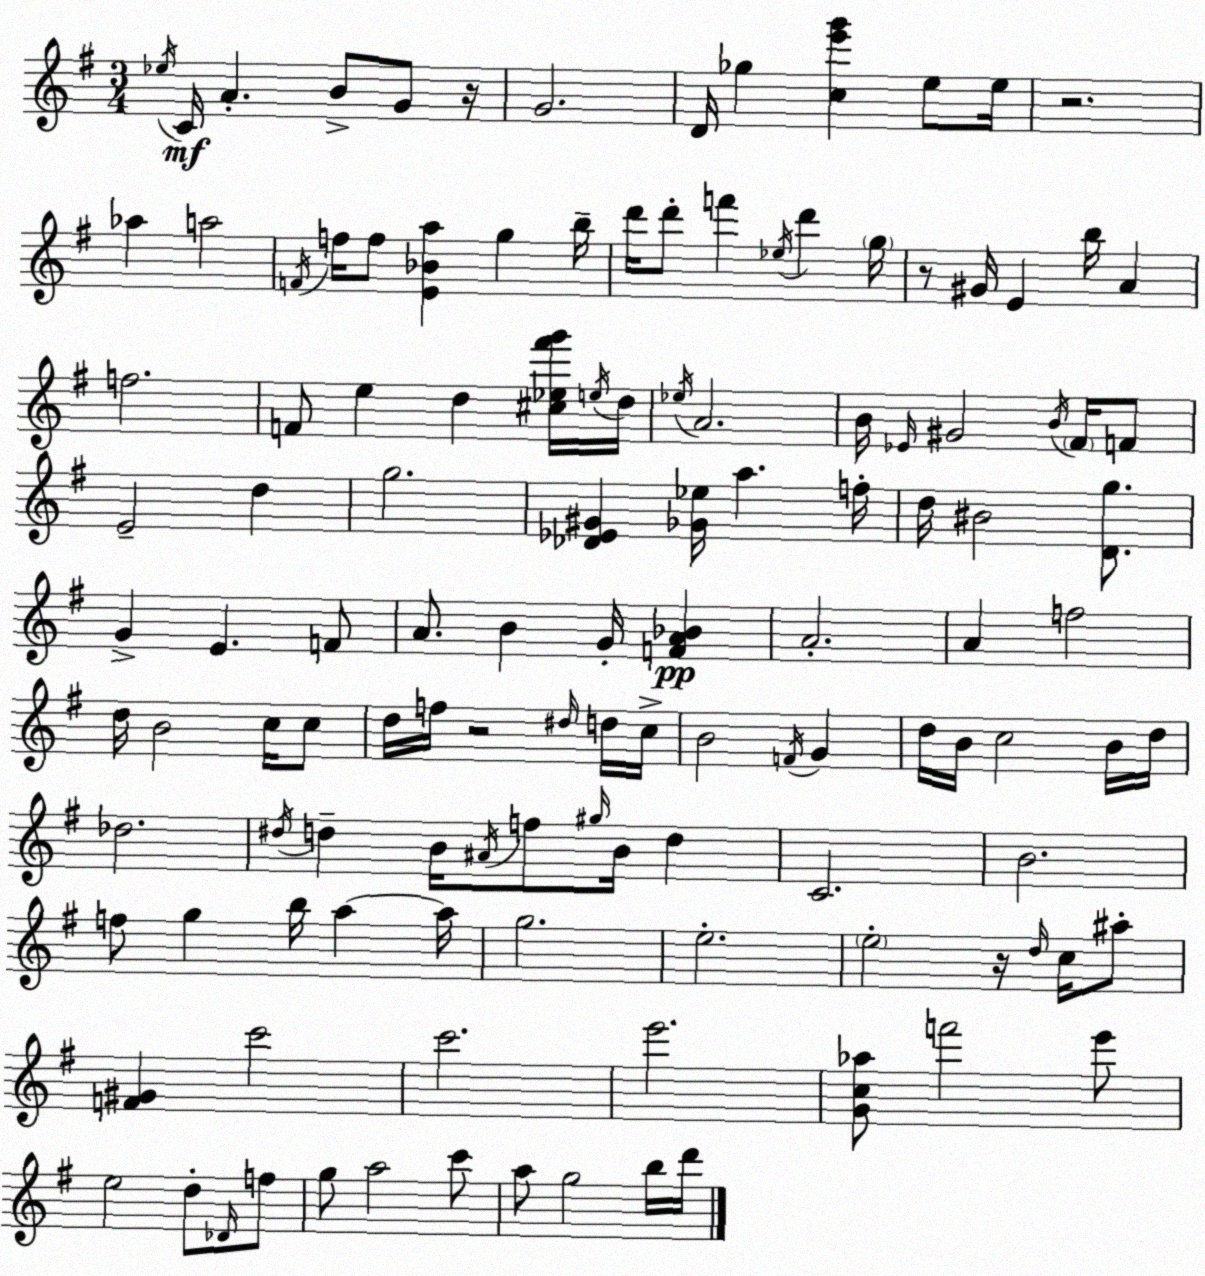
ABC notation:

X:1
T:
M:3/4
L:1/8
K:G
{/_e/2} !mf!C/2 .A3 !accent!B G z/2 | G6 | D/2 _g2 [ce'=g']2 e e/2 | z6 |
_a2 =a4 | {/=F/2} =f/2 =f [E_Ba]2 g2 !tenuto!=b/2 | d'/2 .d' =f'2 {/_e/2} d'2 g/2 | z ^G/2 E2 b/2 A2 |
=f6 | =F e2 d2 [^c_e^f'g']/2 {/=e/2} d/2 | {/_e/2} A6 | B/2 {_E/2} ^G4 {/B/2} F/2 =F |
!tenuto!E4 d2 | g6 | [_D_E^G]2 [_G_e]/2 a3 .=f/2 | d/2 ^B4 [Dg]3/2 |
!accent!G2 E3 =F | A3/2 B2 .G/2 !pp![=FA_B]2 | .A6 | A2 =f4 |
d/2 B4 c/2 c | d/2 =f/2 z4 {^d/2} =d/2 !accent!c/2 | B4 {/=F/2} G2 | d/2 B/2 c4 B/2 d/2 |
_d6 | {/^d/2} !tenuto!=d2 B/2 {/^A/2} =f {^g/2} B/2 =d2 | C6 | B6 |
=f g2 b/2 a2- a/2 | g6 | .e6 | .e4 z/2 {d/2} c/2 .^a |
[=F^G]2 c'4 | c'6 | e'6 | [Gc_a] =f'4 e' |
e4 .d {_D/2} =f | g a4 c' | a g4 b/2 d'/2 |]